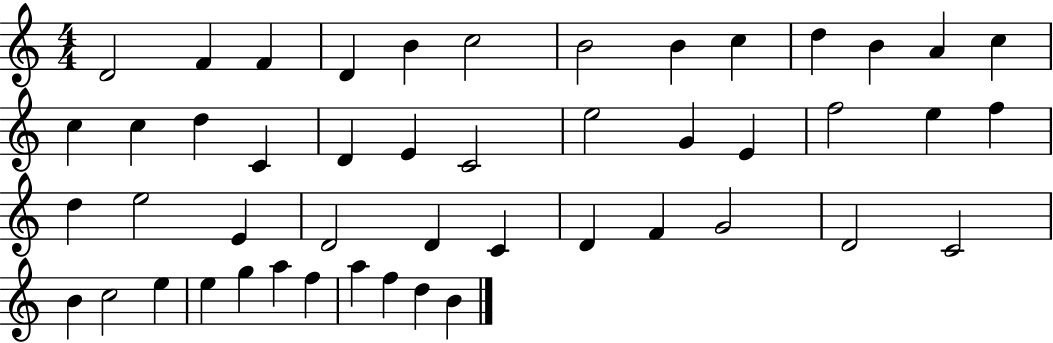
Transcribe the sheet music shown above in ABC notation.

X:1
T:
M:4/4
L:1/8
K:C
D4 F2 F2 | D2 B2 c4 | B4 B2 c2 | d2 B2 A2 c2 |
c2 c2 d2 C2 | D2 E2 C4 | e4 G2 E2 | f4 e2 f2 |
d2 e4 E2 | D4 D2 C2 | D2 F2 G4 | D4 C4 |
B2 c4 e2 | e2 g2 a2 f2 | a2 f2 d2 B2 |]